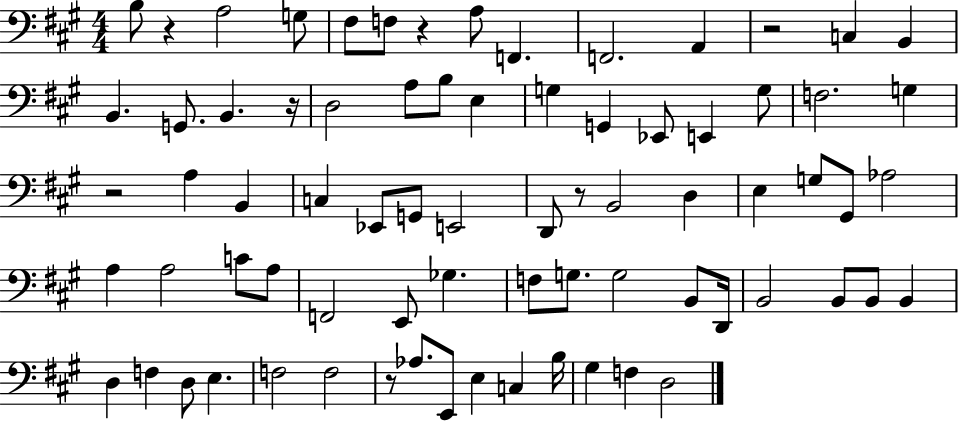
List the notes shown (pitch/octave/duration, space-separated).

B3/e R/q A3/h G3/e F#3/e F3/e R/q A3/e F2/q. F2/h. A2/q R/h C3/q B2/q B2/q. G2/e. B2/q. R/s D3/h A3/e B3/e E3/q G3/q G2/q Eb2/e E2/q G3/e F3/h. G3/q R/h A3/q B2/q C3/q Eb2/e G2/e E2/h D2/e R/e B2/h D3/q E3/q G3/e G#2/e Ab3/h A3/q A3/h C4/e A3/e F2/h E2/e Gb3/q. F3/e G3/e. G3/h B2/e D2/s B2/h B2/e B2/e B2/q D3/q F3/q D3/e E3/q. F3/h F3/h R/e Ab3/e. E2/e E3/q C3/q B3/s G#3/q F3/q D3/h